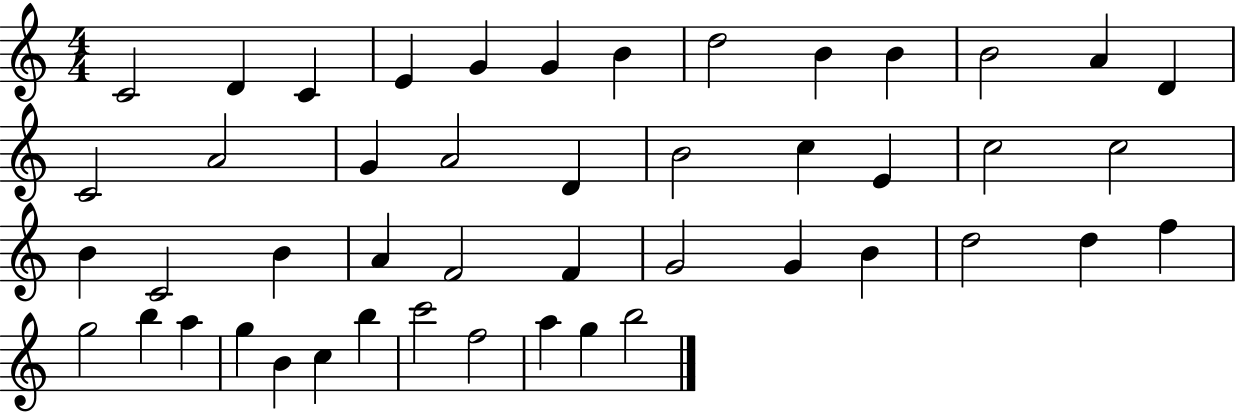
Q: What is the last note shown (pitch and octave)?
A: B5